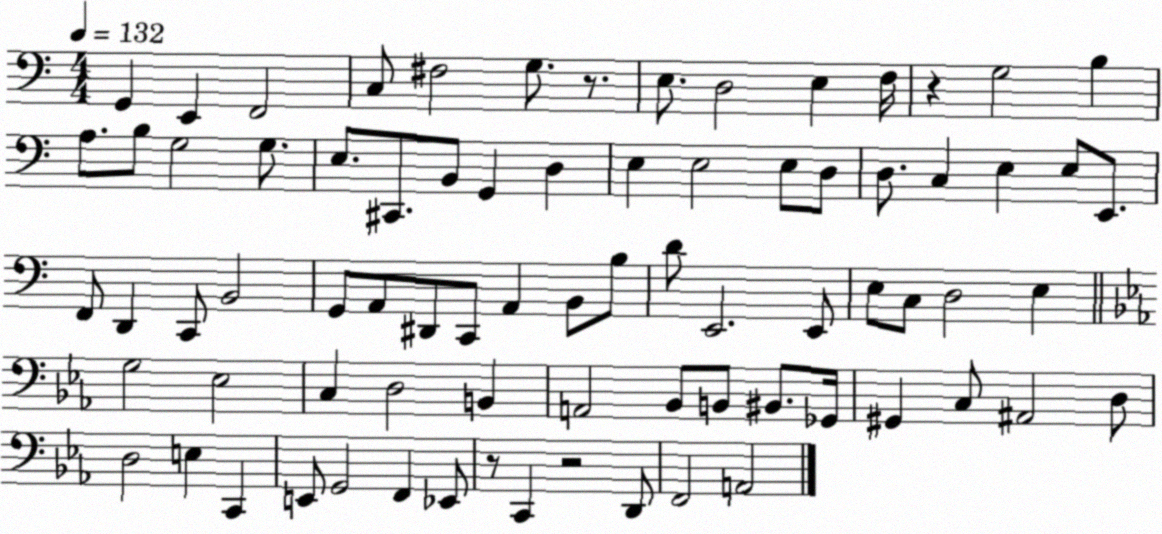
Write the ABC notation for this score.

X:1
T:
M:4/4
L:1/8
Q:1/4=132
K:C clef=bass
G,,2 E,,2 F,,4 | C, ^F,4 G,3/2 z3/2 | E,3/2 D,4 E,2 F,/2 | z2 G,4 B,2 |
A,3/2 B, G,4 G,3/2 | E,3/2 ^C,,3/2 B,, G,,2 D,2 | E,2 E,4 E, D, | D,3/2 C,2 E,2 E, E,,3/2 |
F,, D,,2 C,, B,,4 | G,, A,, ^D,, C,, A,,2 B,, B, | D E,,6 E,, | E, C, D,4 E,2 ||
K:Cm clef=bass
G,4 E,4 | C,2 D,4 =B,,2 | =A,,4 B,, =B,, ^B,,3/2 _G,,/2 | ^G,,2 C, ^A,,4 D, |
D,4 =E,2 C,,2 | =E,, G,,4 F,,2 _E,, | z C,,2 z4 D,, | F,,4 =A,,4 |]